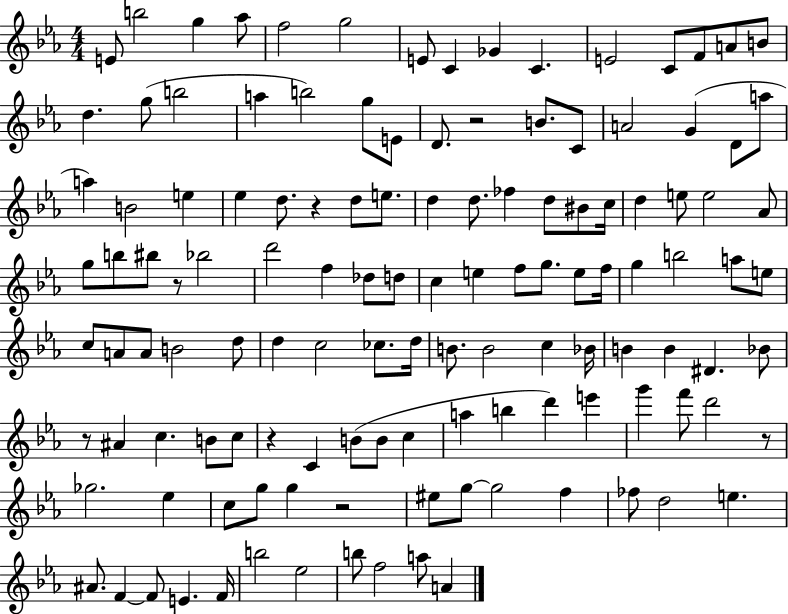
X:1
T:
M:4/4
L:1/8
K:Eb
=E =b4 g2 a | f4 g4 | =E C2 _G2 C3 | =E4 C F =A =B |
d3 (g =b4 | =a2 =b4) g =E | D3/2 z4 =B3/2 C | =A4 (G2 D =a |
=a2) =B4 =e2 | e2 d3/2 z2 d =e3/2 | d2 d3/2 _f2 d ^B c/2 | d2 =e =e4 A |
g =b ^b z _b4 | d'4 f2 _d =d | c2 =e2 f g3/2 =e f/2 | g2 =b4 =a =e |
c =A =A =B4 d | d2 c4 _c3/2 d/2 | =B3/2 =B4 c2 _B/2 | =B2 =B2 ^D3 _B |
z ^A2 c3 =B c | z2 C2 (=B =B c2 | =a2 =b2 d'2) =e'2 | g'2 f' d'4 z |
_g6 e2 | c g g2 z4 | ^e g- g4 f2 | _f d4 =e3 |
^A3/2 F2- F =E3 F/2 | =b4 e4 | =b f4 =a =A2 |]